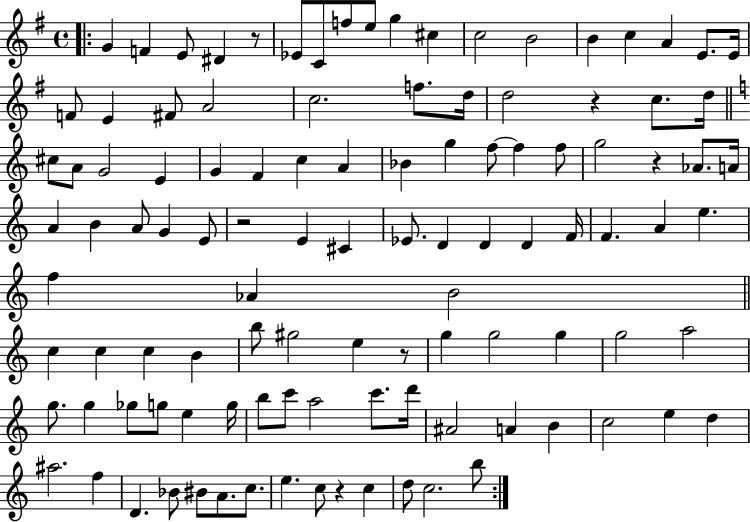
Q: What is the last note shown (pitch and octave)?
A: B5